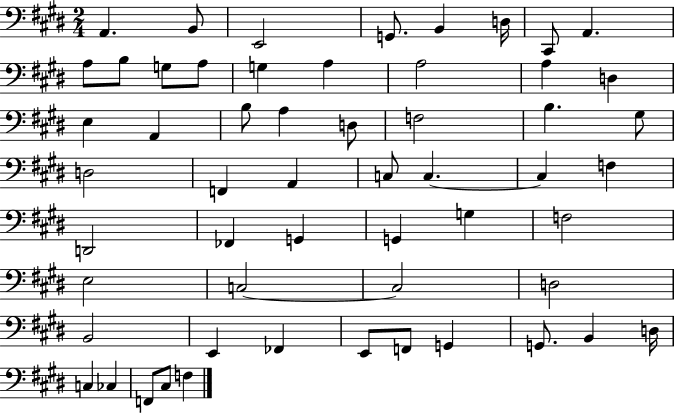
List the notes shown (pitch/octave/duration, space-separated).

A2/q. B2/e E2/h G2/e. B2/q D3/s C#2/e A2/q. A3/e B3/e G3/e A3/e G3/q A3/q A3/h A3/q D3/q E3/q A2/q B3/e A3/q D3/e F3/h B3/q. G#3/e D3/h F2/q A2/q C3/e C3/q. C3/q F3/q D2/h Fb2/q G2/q G2/q G3/q F3/h E3/h C3/h C3/h D3/h B2/h E2/q Fb2/q E2/e F2/e G2/q G2/e. B2/q D3/s C3/q Cb3/q F2/e C#3/e F3/q